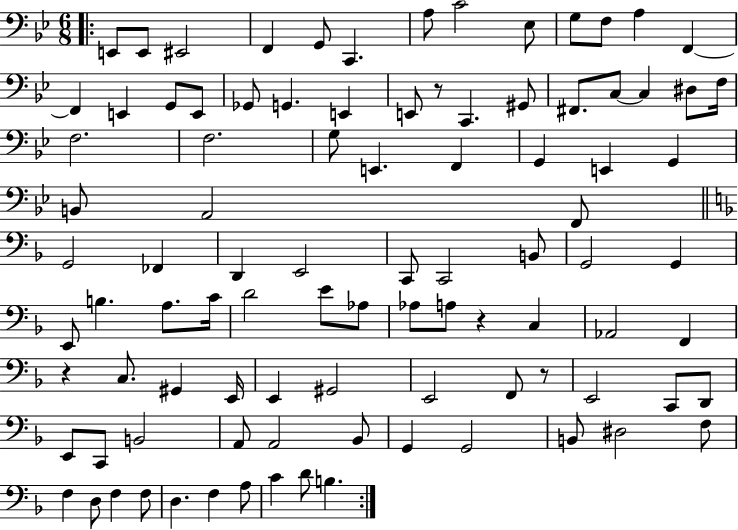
E2/e E2/e E#2/h F2/q G2/e C2/q. A3/e C4/h Eb3/e G3/e F3/e A3/q F2/q F2/q E2/q G2/e E2/e Gb2/e G2/q. E2/q E2/e R/e C2/q. G#2/e F#2/e. C3/e C3/q D#3/e F3/s F3/h. F3/h. G3/e E2/q. F2/q G2/q E2/q G2/q B2/e A2/h F2/e G2/h Fb2/q D2/q E2/h C2/e C2/h B2/e G2/h G2/q E2/e B3/q. A3/e. C4/s D4/h E4/e Ab3/e Ab3/e A3/e R/q C3/q Ab2/h F2/q R/q C3/e. G#2/q E2/s E2/q G#2/h E2/h F2/e R/e E2/h C2/e D2/e E2/e C2/e B2/h A2/e A2/h Bb2/e G2/q G2/h B2/e D#3/h F3/e F3/q D3/e F3/q F3/e D3/q. F3/q A3/e C4/q D4/e B3/q.